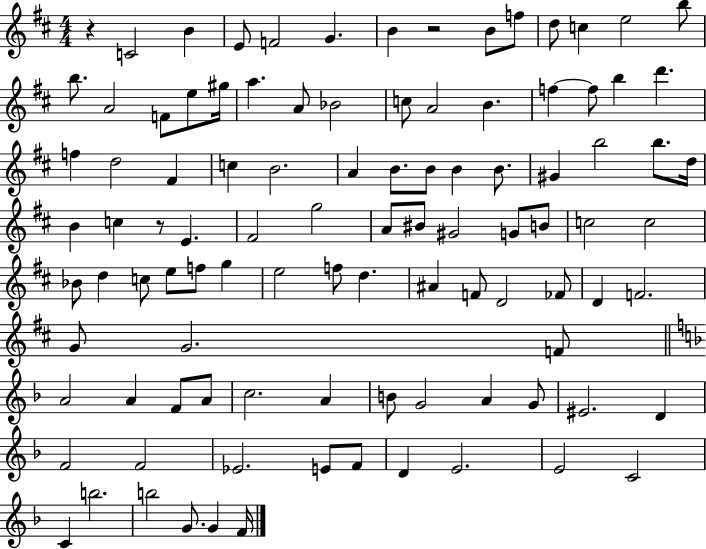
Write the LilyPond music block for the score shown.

{
  \clef treble
  \numericTimeSignature
  \time 4/4
  \key d \major
  r4 c'2 b'4 | e'8 f'2 g'4. | b'4 r2 b'8 f''8 | d''8 c''4 e''2 b''8 | \break b''8. a'2 f'8 e''8 gis''16 | a''4. a'8 bes'2 | c''8 a'2 b'4. | f''4~ f''8 b''4 d'''4. | \break f''4 d''2 fis'4 | c''4 b'2. | a'4 b'8. b'8 b'4 b'8. | gis'4 b''2 b''8. d''16 | \break b'4 c''4 r8 e'4. | fis'2 g''2 | a'8 bis'8 gis'2 g'8 b'8 | c''2 c''2 | \break bes'8 d''4 c''8 e''8 f''8 g''4 | e''2 f''8 d''4. | ais'4 f'8 d'2 fes'8 | d'4 f'2. | \break g'8 g'2. f'8 | \bar "||" \break \key d \minor a'2 a'4 f'8 a'8 | c''2. a'4 | b'8 g'2 a'4 g'8 | eis'2. d'4 | \break f'2 f'2 | ees'2. e'8 f'8 | d'4 e'2. | e'2 c'2 | \break c'4 b''2. | b''2 g'8. g'4 f'16 | \bar "|."
}